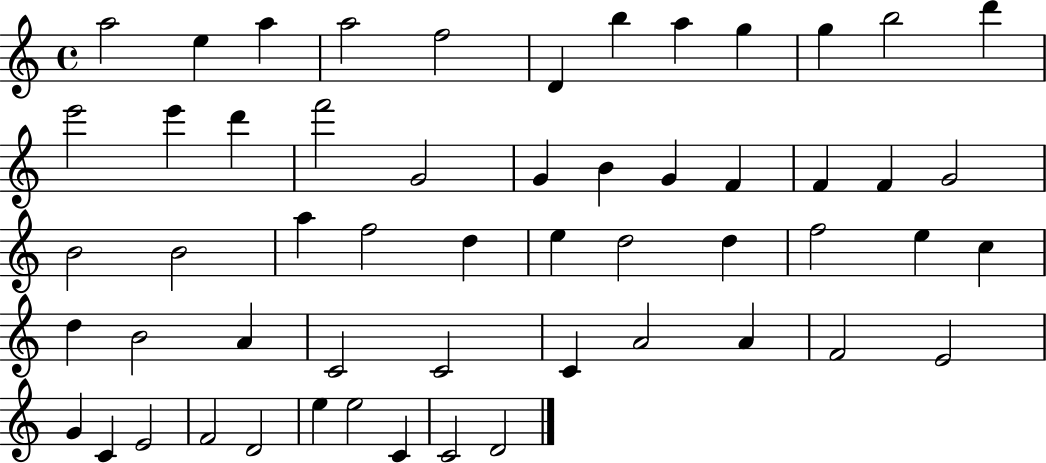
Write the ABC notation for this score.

X:1
T:
M:C
L:1/8
K:C
a4 e2 a2 | a4 f4 | D2 b2 a2 g2 | g2 b4 d'2 |
e'4 e'2 d'2 | f'4 G4 | G2 B2 G2 F2 | F2 F2 G4 |
B4 B4 | a2 f4 d2 | e2 d4 d2 | f4 e2 c2 |
d2 B4 A2 | C4 C4 | C2 A4 A2 | F4 E4 |
G2 C2 E4 | F4 D4 | e2 e4 C2 | C4 D4 |]